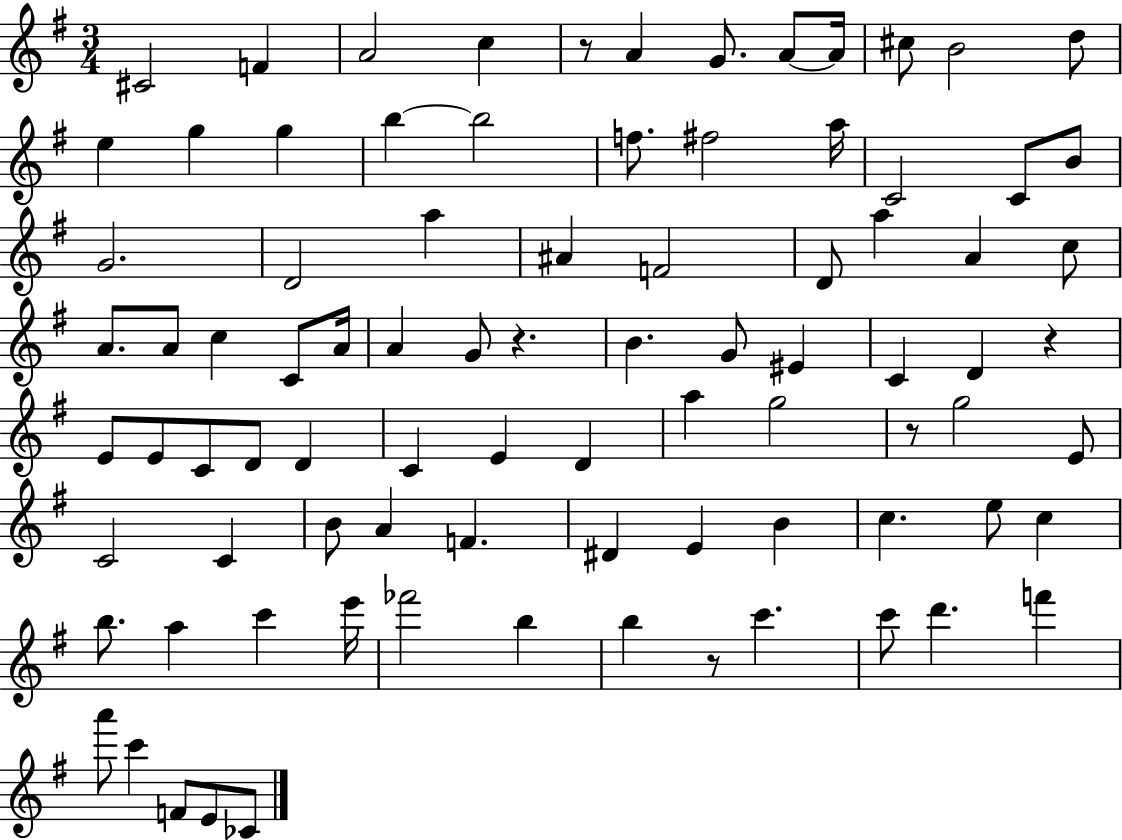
C#4/h F4/q A4/h C5/q R/e A4/q G4/e. A4/e A4/s C#5/e B4/h D5/e E5/q G5/q G5/q B5/q B5/h F5/e. F#5/h A5/s C4/h C4/e B4/e G4/h. D4/h A5/q A#4/q F4/h D4/e A5/q A4/q C5/e A4/e. A4/e C5/q C4/e A4/s A4/q G4/e R/q. B4/q. G4/e E#4/q C4/q D4/q R/q E4/e E4/e C4/e D4/e D4/q C4/q E4/q D4/q A5/q G5/h R/e G5/h E4/e C4/h C4/q B4/e A4/q F4/q. D#4/q E4/q B4/q C5/q. E5/e C5/q B5/e. A5/q C6/q E6/s Fb6/h B5/q B5/q R/e C6/q. C6/e D6/q. F6/q A6/e C6/q F4/e E4/e Cb4/e